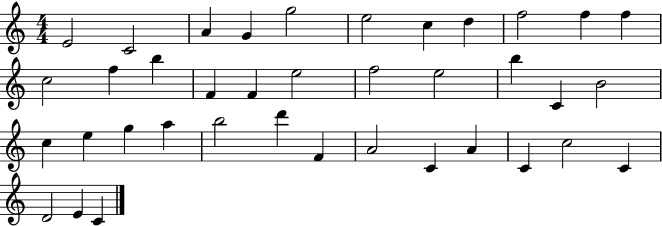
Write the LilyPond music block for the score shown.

{
  \clef treble
  \numericTimeSignature
  \time 4/4
  \key c \major
  e'2 c'2 | a'4 g'4 g''2 | e''2 c''4 d''4 | f''2 f''4 f''4 | \break c''2 f''4 b''4 | f'4 f'4 e''2 | f''2 e''2 | b''4 c'4 b'2 | \break c''4 e''4 g''4 a''4 | b''2 d'''4 f'4 | a'2 c'4 a'4 | c'4 c''2 c'4 | \break d'2 e'4 c'4 | \bar "|."
}